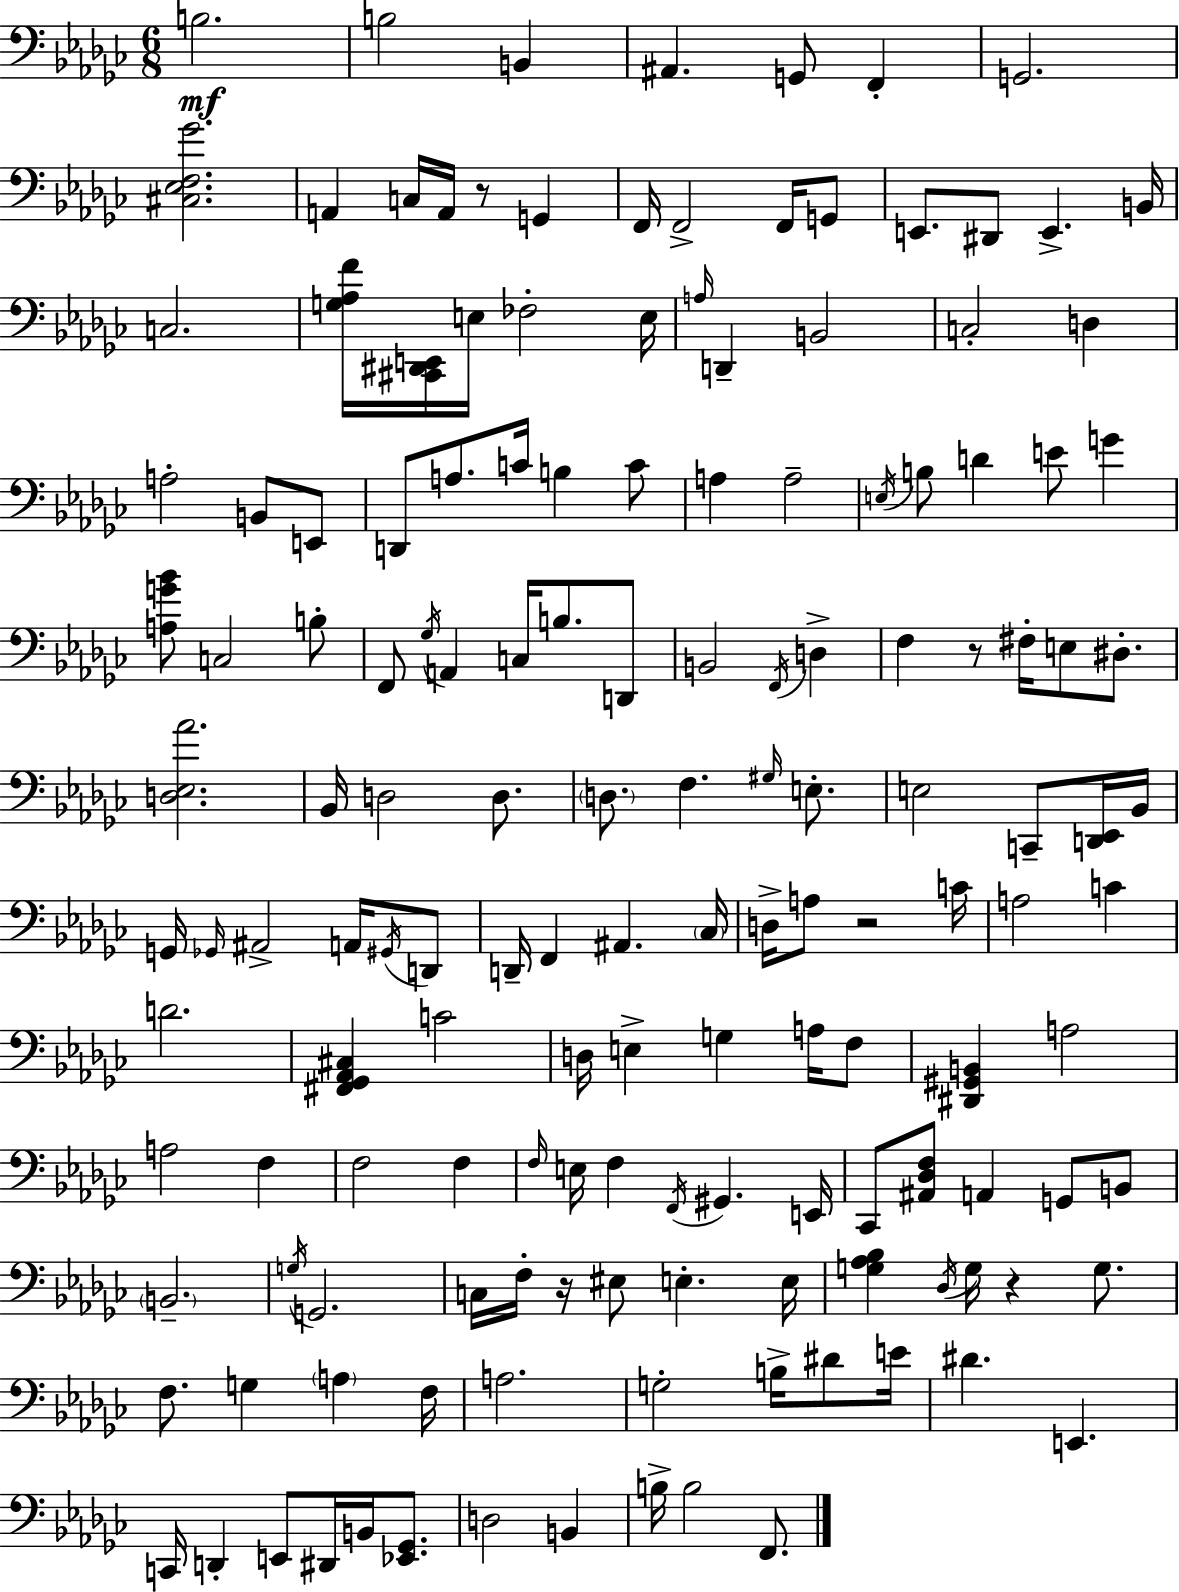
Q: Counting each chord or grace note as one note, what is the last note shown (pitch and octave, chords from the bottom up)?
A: F2